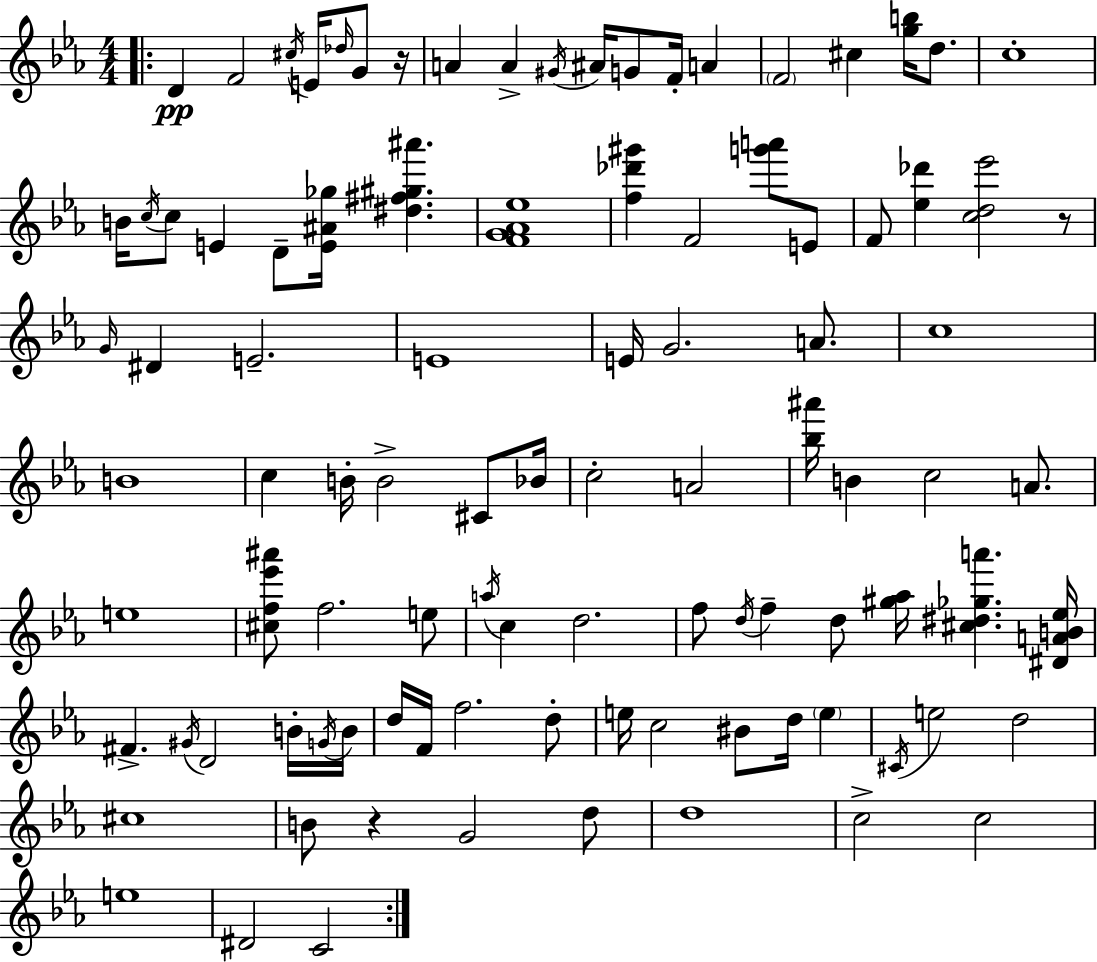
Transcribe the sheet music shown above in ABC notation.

X:1
T:
M:4/4
L:1/8
K:Cm
|: !pp!D2 F4 {/^c/2} =E/2 {_d/2} G z/2 | =A2 !accent!=A2 {/^G/2} ^A/2 =G .F/2 =A2 | F4 ^c2 [g=b]/2 d3/2 | .c8 |
=B/2 {/c/2} c =E2 !tenuto!D [=E^A_g]/2 [^d^f^g^a']3 | [FGAe]8 | [f_d'^g']2 F4 [=g'=a'] =E | F [e_d']2 [c=de']4 z |
{G/2} ^D2 !tenuto!=E6 | =E8 | =E/2 G6 =A3/2 | c8 |
=B8 | c2 .=B/2 !accent!=B4 ^C _B/2 | .c4 =A4 | [b^a']/2 =B2 c4 =A3/2 |
=e8 | [^cfe'^a'] f6 =e | {/=a/2} c2 d6 | f {/d/2} !tenuto!f2 d [^ga]/2 [^c^d_g=a']3 [^D=A=Be]/2 |
!accent!^F3 {/^G/2} D4 .=B/2 {/=G/2} =B/2 | d/2 F/2 f6 .d | =e/2 c4 ^B d/2 =e2 | {/^C/2} =e4 d4 |
^c8 | =B z2 G4 d | d8 | !accent!c4 c4 |
=e8 | ^D4 C4 :|